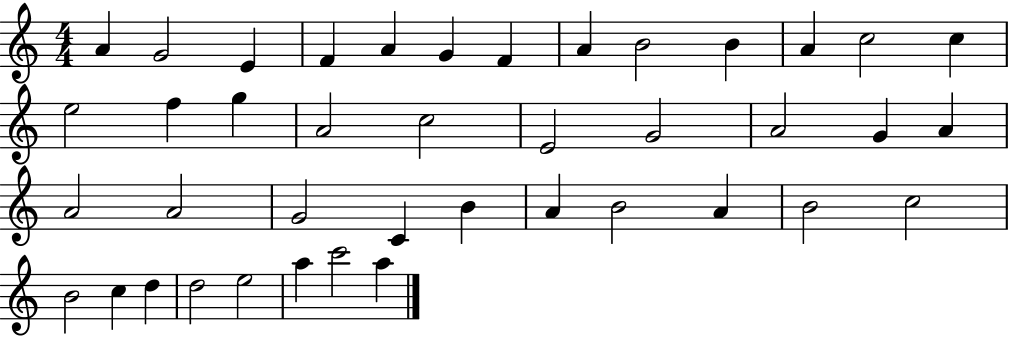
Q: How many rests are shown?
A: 0